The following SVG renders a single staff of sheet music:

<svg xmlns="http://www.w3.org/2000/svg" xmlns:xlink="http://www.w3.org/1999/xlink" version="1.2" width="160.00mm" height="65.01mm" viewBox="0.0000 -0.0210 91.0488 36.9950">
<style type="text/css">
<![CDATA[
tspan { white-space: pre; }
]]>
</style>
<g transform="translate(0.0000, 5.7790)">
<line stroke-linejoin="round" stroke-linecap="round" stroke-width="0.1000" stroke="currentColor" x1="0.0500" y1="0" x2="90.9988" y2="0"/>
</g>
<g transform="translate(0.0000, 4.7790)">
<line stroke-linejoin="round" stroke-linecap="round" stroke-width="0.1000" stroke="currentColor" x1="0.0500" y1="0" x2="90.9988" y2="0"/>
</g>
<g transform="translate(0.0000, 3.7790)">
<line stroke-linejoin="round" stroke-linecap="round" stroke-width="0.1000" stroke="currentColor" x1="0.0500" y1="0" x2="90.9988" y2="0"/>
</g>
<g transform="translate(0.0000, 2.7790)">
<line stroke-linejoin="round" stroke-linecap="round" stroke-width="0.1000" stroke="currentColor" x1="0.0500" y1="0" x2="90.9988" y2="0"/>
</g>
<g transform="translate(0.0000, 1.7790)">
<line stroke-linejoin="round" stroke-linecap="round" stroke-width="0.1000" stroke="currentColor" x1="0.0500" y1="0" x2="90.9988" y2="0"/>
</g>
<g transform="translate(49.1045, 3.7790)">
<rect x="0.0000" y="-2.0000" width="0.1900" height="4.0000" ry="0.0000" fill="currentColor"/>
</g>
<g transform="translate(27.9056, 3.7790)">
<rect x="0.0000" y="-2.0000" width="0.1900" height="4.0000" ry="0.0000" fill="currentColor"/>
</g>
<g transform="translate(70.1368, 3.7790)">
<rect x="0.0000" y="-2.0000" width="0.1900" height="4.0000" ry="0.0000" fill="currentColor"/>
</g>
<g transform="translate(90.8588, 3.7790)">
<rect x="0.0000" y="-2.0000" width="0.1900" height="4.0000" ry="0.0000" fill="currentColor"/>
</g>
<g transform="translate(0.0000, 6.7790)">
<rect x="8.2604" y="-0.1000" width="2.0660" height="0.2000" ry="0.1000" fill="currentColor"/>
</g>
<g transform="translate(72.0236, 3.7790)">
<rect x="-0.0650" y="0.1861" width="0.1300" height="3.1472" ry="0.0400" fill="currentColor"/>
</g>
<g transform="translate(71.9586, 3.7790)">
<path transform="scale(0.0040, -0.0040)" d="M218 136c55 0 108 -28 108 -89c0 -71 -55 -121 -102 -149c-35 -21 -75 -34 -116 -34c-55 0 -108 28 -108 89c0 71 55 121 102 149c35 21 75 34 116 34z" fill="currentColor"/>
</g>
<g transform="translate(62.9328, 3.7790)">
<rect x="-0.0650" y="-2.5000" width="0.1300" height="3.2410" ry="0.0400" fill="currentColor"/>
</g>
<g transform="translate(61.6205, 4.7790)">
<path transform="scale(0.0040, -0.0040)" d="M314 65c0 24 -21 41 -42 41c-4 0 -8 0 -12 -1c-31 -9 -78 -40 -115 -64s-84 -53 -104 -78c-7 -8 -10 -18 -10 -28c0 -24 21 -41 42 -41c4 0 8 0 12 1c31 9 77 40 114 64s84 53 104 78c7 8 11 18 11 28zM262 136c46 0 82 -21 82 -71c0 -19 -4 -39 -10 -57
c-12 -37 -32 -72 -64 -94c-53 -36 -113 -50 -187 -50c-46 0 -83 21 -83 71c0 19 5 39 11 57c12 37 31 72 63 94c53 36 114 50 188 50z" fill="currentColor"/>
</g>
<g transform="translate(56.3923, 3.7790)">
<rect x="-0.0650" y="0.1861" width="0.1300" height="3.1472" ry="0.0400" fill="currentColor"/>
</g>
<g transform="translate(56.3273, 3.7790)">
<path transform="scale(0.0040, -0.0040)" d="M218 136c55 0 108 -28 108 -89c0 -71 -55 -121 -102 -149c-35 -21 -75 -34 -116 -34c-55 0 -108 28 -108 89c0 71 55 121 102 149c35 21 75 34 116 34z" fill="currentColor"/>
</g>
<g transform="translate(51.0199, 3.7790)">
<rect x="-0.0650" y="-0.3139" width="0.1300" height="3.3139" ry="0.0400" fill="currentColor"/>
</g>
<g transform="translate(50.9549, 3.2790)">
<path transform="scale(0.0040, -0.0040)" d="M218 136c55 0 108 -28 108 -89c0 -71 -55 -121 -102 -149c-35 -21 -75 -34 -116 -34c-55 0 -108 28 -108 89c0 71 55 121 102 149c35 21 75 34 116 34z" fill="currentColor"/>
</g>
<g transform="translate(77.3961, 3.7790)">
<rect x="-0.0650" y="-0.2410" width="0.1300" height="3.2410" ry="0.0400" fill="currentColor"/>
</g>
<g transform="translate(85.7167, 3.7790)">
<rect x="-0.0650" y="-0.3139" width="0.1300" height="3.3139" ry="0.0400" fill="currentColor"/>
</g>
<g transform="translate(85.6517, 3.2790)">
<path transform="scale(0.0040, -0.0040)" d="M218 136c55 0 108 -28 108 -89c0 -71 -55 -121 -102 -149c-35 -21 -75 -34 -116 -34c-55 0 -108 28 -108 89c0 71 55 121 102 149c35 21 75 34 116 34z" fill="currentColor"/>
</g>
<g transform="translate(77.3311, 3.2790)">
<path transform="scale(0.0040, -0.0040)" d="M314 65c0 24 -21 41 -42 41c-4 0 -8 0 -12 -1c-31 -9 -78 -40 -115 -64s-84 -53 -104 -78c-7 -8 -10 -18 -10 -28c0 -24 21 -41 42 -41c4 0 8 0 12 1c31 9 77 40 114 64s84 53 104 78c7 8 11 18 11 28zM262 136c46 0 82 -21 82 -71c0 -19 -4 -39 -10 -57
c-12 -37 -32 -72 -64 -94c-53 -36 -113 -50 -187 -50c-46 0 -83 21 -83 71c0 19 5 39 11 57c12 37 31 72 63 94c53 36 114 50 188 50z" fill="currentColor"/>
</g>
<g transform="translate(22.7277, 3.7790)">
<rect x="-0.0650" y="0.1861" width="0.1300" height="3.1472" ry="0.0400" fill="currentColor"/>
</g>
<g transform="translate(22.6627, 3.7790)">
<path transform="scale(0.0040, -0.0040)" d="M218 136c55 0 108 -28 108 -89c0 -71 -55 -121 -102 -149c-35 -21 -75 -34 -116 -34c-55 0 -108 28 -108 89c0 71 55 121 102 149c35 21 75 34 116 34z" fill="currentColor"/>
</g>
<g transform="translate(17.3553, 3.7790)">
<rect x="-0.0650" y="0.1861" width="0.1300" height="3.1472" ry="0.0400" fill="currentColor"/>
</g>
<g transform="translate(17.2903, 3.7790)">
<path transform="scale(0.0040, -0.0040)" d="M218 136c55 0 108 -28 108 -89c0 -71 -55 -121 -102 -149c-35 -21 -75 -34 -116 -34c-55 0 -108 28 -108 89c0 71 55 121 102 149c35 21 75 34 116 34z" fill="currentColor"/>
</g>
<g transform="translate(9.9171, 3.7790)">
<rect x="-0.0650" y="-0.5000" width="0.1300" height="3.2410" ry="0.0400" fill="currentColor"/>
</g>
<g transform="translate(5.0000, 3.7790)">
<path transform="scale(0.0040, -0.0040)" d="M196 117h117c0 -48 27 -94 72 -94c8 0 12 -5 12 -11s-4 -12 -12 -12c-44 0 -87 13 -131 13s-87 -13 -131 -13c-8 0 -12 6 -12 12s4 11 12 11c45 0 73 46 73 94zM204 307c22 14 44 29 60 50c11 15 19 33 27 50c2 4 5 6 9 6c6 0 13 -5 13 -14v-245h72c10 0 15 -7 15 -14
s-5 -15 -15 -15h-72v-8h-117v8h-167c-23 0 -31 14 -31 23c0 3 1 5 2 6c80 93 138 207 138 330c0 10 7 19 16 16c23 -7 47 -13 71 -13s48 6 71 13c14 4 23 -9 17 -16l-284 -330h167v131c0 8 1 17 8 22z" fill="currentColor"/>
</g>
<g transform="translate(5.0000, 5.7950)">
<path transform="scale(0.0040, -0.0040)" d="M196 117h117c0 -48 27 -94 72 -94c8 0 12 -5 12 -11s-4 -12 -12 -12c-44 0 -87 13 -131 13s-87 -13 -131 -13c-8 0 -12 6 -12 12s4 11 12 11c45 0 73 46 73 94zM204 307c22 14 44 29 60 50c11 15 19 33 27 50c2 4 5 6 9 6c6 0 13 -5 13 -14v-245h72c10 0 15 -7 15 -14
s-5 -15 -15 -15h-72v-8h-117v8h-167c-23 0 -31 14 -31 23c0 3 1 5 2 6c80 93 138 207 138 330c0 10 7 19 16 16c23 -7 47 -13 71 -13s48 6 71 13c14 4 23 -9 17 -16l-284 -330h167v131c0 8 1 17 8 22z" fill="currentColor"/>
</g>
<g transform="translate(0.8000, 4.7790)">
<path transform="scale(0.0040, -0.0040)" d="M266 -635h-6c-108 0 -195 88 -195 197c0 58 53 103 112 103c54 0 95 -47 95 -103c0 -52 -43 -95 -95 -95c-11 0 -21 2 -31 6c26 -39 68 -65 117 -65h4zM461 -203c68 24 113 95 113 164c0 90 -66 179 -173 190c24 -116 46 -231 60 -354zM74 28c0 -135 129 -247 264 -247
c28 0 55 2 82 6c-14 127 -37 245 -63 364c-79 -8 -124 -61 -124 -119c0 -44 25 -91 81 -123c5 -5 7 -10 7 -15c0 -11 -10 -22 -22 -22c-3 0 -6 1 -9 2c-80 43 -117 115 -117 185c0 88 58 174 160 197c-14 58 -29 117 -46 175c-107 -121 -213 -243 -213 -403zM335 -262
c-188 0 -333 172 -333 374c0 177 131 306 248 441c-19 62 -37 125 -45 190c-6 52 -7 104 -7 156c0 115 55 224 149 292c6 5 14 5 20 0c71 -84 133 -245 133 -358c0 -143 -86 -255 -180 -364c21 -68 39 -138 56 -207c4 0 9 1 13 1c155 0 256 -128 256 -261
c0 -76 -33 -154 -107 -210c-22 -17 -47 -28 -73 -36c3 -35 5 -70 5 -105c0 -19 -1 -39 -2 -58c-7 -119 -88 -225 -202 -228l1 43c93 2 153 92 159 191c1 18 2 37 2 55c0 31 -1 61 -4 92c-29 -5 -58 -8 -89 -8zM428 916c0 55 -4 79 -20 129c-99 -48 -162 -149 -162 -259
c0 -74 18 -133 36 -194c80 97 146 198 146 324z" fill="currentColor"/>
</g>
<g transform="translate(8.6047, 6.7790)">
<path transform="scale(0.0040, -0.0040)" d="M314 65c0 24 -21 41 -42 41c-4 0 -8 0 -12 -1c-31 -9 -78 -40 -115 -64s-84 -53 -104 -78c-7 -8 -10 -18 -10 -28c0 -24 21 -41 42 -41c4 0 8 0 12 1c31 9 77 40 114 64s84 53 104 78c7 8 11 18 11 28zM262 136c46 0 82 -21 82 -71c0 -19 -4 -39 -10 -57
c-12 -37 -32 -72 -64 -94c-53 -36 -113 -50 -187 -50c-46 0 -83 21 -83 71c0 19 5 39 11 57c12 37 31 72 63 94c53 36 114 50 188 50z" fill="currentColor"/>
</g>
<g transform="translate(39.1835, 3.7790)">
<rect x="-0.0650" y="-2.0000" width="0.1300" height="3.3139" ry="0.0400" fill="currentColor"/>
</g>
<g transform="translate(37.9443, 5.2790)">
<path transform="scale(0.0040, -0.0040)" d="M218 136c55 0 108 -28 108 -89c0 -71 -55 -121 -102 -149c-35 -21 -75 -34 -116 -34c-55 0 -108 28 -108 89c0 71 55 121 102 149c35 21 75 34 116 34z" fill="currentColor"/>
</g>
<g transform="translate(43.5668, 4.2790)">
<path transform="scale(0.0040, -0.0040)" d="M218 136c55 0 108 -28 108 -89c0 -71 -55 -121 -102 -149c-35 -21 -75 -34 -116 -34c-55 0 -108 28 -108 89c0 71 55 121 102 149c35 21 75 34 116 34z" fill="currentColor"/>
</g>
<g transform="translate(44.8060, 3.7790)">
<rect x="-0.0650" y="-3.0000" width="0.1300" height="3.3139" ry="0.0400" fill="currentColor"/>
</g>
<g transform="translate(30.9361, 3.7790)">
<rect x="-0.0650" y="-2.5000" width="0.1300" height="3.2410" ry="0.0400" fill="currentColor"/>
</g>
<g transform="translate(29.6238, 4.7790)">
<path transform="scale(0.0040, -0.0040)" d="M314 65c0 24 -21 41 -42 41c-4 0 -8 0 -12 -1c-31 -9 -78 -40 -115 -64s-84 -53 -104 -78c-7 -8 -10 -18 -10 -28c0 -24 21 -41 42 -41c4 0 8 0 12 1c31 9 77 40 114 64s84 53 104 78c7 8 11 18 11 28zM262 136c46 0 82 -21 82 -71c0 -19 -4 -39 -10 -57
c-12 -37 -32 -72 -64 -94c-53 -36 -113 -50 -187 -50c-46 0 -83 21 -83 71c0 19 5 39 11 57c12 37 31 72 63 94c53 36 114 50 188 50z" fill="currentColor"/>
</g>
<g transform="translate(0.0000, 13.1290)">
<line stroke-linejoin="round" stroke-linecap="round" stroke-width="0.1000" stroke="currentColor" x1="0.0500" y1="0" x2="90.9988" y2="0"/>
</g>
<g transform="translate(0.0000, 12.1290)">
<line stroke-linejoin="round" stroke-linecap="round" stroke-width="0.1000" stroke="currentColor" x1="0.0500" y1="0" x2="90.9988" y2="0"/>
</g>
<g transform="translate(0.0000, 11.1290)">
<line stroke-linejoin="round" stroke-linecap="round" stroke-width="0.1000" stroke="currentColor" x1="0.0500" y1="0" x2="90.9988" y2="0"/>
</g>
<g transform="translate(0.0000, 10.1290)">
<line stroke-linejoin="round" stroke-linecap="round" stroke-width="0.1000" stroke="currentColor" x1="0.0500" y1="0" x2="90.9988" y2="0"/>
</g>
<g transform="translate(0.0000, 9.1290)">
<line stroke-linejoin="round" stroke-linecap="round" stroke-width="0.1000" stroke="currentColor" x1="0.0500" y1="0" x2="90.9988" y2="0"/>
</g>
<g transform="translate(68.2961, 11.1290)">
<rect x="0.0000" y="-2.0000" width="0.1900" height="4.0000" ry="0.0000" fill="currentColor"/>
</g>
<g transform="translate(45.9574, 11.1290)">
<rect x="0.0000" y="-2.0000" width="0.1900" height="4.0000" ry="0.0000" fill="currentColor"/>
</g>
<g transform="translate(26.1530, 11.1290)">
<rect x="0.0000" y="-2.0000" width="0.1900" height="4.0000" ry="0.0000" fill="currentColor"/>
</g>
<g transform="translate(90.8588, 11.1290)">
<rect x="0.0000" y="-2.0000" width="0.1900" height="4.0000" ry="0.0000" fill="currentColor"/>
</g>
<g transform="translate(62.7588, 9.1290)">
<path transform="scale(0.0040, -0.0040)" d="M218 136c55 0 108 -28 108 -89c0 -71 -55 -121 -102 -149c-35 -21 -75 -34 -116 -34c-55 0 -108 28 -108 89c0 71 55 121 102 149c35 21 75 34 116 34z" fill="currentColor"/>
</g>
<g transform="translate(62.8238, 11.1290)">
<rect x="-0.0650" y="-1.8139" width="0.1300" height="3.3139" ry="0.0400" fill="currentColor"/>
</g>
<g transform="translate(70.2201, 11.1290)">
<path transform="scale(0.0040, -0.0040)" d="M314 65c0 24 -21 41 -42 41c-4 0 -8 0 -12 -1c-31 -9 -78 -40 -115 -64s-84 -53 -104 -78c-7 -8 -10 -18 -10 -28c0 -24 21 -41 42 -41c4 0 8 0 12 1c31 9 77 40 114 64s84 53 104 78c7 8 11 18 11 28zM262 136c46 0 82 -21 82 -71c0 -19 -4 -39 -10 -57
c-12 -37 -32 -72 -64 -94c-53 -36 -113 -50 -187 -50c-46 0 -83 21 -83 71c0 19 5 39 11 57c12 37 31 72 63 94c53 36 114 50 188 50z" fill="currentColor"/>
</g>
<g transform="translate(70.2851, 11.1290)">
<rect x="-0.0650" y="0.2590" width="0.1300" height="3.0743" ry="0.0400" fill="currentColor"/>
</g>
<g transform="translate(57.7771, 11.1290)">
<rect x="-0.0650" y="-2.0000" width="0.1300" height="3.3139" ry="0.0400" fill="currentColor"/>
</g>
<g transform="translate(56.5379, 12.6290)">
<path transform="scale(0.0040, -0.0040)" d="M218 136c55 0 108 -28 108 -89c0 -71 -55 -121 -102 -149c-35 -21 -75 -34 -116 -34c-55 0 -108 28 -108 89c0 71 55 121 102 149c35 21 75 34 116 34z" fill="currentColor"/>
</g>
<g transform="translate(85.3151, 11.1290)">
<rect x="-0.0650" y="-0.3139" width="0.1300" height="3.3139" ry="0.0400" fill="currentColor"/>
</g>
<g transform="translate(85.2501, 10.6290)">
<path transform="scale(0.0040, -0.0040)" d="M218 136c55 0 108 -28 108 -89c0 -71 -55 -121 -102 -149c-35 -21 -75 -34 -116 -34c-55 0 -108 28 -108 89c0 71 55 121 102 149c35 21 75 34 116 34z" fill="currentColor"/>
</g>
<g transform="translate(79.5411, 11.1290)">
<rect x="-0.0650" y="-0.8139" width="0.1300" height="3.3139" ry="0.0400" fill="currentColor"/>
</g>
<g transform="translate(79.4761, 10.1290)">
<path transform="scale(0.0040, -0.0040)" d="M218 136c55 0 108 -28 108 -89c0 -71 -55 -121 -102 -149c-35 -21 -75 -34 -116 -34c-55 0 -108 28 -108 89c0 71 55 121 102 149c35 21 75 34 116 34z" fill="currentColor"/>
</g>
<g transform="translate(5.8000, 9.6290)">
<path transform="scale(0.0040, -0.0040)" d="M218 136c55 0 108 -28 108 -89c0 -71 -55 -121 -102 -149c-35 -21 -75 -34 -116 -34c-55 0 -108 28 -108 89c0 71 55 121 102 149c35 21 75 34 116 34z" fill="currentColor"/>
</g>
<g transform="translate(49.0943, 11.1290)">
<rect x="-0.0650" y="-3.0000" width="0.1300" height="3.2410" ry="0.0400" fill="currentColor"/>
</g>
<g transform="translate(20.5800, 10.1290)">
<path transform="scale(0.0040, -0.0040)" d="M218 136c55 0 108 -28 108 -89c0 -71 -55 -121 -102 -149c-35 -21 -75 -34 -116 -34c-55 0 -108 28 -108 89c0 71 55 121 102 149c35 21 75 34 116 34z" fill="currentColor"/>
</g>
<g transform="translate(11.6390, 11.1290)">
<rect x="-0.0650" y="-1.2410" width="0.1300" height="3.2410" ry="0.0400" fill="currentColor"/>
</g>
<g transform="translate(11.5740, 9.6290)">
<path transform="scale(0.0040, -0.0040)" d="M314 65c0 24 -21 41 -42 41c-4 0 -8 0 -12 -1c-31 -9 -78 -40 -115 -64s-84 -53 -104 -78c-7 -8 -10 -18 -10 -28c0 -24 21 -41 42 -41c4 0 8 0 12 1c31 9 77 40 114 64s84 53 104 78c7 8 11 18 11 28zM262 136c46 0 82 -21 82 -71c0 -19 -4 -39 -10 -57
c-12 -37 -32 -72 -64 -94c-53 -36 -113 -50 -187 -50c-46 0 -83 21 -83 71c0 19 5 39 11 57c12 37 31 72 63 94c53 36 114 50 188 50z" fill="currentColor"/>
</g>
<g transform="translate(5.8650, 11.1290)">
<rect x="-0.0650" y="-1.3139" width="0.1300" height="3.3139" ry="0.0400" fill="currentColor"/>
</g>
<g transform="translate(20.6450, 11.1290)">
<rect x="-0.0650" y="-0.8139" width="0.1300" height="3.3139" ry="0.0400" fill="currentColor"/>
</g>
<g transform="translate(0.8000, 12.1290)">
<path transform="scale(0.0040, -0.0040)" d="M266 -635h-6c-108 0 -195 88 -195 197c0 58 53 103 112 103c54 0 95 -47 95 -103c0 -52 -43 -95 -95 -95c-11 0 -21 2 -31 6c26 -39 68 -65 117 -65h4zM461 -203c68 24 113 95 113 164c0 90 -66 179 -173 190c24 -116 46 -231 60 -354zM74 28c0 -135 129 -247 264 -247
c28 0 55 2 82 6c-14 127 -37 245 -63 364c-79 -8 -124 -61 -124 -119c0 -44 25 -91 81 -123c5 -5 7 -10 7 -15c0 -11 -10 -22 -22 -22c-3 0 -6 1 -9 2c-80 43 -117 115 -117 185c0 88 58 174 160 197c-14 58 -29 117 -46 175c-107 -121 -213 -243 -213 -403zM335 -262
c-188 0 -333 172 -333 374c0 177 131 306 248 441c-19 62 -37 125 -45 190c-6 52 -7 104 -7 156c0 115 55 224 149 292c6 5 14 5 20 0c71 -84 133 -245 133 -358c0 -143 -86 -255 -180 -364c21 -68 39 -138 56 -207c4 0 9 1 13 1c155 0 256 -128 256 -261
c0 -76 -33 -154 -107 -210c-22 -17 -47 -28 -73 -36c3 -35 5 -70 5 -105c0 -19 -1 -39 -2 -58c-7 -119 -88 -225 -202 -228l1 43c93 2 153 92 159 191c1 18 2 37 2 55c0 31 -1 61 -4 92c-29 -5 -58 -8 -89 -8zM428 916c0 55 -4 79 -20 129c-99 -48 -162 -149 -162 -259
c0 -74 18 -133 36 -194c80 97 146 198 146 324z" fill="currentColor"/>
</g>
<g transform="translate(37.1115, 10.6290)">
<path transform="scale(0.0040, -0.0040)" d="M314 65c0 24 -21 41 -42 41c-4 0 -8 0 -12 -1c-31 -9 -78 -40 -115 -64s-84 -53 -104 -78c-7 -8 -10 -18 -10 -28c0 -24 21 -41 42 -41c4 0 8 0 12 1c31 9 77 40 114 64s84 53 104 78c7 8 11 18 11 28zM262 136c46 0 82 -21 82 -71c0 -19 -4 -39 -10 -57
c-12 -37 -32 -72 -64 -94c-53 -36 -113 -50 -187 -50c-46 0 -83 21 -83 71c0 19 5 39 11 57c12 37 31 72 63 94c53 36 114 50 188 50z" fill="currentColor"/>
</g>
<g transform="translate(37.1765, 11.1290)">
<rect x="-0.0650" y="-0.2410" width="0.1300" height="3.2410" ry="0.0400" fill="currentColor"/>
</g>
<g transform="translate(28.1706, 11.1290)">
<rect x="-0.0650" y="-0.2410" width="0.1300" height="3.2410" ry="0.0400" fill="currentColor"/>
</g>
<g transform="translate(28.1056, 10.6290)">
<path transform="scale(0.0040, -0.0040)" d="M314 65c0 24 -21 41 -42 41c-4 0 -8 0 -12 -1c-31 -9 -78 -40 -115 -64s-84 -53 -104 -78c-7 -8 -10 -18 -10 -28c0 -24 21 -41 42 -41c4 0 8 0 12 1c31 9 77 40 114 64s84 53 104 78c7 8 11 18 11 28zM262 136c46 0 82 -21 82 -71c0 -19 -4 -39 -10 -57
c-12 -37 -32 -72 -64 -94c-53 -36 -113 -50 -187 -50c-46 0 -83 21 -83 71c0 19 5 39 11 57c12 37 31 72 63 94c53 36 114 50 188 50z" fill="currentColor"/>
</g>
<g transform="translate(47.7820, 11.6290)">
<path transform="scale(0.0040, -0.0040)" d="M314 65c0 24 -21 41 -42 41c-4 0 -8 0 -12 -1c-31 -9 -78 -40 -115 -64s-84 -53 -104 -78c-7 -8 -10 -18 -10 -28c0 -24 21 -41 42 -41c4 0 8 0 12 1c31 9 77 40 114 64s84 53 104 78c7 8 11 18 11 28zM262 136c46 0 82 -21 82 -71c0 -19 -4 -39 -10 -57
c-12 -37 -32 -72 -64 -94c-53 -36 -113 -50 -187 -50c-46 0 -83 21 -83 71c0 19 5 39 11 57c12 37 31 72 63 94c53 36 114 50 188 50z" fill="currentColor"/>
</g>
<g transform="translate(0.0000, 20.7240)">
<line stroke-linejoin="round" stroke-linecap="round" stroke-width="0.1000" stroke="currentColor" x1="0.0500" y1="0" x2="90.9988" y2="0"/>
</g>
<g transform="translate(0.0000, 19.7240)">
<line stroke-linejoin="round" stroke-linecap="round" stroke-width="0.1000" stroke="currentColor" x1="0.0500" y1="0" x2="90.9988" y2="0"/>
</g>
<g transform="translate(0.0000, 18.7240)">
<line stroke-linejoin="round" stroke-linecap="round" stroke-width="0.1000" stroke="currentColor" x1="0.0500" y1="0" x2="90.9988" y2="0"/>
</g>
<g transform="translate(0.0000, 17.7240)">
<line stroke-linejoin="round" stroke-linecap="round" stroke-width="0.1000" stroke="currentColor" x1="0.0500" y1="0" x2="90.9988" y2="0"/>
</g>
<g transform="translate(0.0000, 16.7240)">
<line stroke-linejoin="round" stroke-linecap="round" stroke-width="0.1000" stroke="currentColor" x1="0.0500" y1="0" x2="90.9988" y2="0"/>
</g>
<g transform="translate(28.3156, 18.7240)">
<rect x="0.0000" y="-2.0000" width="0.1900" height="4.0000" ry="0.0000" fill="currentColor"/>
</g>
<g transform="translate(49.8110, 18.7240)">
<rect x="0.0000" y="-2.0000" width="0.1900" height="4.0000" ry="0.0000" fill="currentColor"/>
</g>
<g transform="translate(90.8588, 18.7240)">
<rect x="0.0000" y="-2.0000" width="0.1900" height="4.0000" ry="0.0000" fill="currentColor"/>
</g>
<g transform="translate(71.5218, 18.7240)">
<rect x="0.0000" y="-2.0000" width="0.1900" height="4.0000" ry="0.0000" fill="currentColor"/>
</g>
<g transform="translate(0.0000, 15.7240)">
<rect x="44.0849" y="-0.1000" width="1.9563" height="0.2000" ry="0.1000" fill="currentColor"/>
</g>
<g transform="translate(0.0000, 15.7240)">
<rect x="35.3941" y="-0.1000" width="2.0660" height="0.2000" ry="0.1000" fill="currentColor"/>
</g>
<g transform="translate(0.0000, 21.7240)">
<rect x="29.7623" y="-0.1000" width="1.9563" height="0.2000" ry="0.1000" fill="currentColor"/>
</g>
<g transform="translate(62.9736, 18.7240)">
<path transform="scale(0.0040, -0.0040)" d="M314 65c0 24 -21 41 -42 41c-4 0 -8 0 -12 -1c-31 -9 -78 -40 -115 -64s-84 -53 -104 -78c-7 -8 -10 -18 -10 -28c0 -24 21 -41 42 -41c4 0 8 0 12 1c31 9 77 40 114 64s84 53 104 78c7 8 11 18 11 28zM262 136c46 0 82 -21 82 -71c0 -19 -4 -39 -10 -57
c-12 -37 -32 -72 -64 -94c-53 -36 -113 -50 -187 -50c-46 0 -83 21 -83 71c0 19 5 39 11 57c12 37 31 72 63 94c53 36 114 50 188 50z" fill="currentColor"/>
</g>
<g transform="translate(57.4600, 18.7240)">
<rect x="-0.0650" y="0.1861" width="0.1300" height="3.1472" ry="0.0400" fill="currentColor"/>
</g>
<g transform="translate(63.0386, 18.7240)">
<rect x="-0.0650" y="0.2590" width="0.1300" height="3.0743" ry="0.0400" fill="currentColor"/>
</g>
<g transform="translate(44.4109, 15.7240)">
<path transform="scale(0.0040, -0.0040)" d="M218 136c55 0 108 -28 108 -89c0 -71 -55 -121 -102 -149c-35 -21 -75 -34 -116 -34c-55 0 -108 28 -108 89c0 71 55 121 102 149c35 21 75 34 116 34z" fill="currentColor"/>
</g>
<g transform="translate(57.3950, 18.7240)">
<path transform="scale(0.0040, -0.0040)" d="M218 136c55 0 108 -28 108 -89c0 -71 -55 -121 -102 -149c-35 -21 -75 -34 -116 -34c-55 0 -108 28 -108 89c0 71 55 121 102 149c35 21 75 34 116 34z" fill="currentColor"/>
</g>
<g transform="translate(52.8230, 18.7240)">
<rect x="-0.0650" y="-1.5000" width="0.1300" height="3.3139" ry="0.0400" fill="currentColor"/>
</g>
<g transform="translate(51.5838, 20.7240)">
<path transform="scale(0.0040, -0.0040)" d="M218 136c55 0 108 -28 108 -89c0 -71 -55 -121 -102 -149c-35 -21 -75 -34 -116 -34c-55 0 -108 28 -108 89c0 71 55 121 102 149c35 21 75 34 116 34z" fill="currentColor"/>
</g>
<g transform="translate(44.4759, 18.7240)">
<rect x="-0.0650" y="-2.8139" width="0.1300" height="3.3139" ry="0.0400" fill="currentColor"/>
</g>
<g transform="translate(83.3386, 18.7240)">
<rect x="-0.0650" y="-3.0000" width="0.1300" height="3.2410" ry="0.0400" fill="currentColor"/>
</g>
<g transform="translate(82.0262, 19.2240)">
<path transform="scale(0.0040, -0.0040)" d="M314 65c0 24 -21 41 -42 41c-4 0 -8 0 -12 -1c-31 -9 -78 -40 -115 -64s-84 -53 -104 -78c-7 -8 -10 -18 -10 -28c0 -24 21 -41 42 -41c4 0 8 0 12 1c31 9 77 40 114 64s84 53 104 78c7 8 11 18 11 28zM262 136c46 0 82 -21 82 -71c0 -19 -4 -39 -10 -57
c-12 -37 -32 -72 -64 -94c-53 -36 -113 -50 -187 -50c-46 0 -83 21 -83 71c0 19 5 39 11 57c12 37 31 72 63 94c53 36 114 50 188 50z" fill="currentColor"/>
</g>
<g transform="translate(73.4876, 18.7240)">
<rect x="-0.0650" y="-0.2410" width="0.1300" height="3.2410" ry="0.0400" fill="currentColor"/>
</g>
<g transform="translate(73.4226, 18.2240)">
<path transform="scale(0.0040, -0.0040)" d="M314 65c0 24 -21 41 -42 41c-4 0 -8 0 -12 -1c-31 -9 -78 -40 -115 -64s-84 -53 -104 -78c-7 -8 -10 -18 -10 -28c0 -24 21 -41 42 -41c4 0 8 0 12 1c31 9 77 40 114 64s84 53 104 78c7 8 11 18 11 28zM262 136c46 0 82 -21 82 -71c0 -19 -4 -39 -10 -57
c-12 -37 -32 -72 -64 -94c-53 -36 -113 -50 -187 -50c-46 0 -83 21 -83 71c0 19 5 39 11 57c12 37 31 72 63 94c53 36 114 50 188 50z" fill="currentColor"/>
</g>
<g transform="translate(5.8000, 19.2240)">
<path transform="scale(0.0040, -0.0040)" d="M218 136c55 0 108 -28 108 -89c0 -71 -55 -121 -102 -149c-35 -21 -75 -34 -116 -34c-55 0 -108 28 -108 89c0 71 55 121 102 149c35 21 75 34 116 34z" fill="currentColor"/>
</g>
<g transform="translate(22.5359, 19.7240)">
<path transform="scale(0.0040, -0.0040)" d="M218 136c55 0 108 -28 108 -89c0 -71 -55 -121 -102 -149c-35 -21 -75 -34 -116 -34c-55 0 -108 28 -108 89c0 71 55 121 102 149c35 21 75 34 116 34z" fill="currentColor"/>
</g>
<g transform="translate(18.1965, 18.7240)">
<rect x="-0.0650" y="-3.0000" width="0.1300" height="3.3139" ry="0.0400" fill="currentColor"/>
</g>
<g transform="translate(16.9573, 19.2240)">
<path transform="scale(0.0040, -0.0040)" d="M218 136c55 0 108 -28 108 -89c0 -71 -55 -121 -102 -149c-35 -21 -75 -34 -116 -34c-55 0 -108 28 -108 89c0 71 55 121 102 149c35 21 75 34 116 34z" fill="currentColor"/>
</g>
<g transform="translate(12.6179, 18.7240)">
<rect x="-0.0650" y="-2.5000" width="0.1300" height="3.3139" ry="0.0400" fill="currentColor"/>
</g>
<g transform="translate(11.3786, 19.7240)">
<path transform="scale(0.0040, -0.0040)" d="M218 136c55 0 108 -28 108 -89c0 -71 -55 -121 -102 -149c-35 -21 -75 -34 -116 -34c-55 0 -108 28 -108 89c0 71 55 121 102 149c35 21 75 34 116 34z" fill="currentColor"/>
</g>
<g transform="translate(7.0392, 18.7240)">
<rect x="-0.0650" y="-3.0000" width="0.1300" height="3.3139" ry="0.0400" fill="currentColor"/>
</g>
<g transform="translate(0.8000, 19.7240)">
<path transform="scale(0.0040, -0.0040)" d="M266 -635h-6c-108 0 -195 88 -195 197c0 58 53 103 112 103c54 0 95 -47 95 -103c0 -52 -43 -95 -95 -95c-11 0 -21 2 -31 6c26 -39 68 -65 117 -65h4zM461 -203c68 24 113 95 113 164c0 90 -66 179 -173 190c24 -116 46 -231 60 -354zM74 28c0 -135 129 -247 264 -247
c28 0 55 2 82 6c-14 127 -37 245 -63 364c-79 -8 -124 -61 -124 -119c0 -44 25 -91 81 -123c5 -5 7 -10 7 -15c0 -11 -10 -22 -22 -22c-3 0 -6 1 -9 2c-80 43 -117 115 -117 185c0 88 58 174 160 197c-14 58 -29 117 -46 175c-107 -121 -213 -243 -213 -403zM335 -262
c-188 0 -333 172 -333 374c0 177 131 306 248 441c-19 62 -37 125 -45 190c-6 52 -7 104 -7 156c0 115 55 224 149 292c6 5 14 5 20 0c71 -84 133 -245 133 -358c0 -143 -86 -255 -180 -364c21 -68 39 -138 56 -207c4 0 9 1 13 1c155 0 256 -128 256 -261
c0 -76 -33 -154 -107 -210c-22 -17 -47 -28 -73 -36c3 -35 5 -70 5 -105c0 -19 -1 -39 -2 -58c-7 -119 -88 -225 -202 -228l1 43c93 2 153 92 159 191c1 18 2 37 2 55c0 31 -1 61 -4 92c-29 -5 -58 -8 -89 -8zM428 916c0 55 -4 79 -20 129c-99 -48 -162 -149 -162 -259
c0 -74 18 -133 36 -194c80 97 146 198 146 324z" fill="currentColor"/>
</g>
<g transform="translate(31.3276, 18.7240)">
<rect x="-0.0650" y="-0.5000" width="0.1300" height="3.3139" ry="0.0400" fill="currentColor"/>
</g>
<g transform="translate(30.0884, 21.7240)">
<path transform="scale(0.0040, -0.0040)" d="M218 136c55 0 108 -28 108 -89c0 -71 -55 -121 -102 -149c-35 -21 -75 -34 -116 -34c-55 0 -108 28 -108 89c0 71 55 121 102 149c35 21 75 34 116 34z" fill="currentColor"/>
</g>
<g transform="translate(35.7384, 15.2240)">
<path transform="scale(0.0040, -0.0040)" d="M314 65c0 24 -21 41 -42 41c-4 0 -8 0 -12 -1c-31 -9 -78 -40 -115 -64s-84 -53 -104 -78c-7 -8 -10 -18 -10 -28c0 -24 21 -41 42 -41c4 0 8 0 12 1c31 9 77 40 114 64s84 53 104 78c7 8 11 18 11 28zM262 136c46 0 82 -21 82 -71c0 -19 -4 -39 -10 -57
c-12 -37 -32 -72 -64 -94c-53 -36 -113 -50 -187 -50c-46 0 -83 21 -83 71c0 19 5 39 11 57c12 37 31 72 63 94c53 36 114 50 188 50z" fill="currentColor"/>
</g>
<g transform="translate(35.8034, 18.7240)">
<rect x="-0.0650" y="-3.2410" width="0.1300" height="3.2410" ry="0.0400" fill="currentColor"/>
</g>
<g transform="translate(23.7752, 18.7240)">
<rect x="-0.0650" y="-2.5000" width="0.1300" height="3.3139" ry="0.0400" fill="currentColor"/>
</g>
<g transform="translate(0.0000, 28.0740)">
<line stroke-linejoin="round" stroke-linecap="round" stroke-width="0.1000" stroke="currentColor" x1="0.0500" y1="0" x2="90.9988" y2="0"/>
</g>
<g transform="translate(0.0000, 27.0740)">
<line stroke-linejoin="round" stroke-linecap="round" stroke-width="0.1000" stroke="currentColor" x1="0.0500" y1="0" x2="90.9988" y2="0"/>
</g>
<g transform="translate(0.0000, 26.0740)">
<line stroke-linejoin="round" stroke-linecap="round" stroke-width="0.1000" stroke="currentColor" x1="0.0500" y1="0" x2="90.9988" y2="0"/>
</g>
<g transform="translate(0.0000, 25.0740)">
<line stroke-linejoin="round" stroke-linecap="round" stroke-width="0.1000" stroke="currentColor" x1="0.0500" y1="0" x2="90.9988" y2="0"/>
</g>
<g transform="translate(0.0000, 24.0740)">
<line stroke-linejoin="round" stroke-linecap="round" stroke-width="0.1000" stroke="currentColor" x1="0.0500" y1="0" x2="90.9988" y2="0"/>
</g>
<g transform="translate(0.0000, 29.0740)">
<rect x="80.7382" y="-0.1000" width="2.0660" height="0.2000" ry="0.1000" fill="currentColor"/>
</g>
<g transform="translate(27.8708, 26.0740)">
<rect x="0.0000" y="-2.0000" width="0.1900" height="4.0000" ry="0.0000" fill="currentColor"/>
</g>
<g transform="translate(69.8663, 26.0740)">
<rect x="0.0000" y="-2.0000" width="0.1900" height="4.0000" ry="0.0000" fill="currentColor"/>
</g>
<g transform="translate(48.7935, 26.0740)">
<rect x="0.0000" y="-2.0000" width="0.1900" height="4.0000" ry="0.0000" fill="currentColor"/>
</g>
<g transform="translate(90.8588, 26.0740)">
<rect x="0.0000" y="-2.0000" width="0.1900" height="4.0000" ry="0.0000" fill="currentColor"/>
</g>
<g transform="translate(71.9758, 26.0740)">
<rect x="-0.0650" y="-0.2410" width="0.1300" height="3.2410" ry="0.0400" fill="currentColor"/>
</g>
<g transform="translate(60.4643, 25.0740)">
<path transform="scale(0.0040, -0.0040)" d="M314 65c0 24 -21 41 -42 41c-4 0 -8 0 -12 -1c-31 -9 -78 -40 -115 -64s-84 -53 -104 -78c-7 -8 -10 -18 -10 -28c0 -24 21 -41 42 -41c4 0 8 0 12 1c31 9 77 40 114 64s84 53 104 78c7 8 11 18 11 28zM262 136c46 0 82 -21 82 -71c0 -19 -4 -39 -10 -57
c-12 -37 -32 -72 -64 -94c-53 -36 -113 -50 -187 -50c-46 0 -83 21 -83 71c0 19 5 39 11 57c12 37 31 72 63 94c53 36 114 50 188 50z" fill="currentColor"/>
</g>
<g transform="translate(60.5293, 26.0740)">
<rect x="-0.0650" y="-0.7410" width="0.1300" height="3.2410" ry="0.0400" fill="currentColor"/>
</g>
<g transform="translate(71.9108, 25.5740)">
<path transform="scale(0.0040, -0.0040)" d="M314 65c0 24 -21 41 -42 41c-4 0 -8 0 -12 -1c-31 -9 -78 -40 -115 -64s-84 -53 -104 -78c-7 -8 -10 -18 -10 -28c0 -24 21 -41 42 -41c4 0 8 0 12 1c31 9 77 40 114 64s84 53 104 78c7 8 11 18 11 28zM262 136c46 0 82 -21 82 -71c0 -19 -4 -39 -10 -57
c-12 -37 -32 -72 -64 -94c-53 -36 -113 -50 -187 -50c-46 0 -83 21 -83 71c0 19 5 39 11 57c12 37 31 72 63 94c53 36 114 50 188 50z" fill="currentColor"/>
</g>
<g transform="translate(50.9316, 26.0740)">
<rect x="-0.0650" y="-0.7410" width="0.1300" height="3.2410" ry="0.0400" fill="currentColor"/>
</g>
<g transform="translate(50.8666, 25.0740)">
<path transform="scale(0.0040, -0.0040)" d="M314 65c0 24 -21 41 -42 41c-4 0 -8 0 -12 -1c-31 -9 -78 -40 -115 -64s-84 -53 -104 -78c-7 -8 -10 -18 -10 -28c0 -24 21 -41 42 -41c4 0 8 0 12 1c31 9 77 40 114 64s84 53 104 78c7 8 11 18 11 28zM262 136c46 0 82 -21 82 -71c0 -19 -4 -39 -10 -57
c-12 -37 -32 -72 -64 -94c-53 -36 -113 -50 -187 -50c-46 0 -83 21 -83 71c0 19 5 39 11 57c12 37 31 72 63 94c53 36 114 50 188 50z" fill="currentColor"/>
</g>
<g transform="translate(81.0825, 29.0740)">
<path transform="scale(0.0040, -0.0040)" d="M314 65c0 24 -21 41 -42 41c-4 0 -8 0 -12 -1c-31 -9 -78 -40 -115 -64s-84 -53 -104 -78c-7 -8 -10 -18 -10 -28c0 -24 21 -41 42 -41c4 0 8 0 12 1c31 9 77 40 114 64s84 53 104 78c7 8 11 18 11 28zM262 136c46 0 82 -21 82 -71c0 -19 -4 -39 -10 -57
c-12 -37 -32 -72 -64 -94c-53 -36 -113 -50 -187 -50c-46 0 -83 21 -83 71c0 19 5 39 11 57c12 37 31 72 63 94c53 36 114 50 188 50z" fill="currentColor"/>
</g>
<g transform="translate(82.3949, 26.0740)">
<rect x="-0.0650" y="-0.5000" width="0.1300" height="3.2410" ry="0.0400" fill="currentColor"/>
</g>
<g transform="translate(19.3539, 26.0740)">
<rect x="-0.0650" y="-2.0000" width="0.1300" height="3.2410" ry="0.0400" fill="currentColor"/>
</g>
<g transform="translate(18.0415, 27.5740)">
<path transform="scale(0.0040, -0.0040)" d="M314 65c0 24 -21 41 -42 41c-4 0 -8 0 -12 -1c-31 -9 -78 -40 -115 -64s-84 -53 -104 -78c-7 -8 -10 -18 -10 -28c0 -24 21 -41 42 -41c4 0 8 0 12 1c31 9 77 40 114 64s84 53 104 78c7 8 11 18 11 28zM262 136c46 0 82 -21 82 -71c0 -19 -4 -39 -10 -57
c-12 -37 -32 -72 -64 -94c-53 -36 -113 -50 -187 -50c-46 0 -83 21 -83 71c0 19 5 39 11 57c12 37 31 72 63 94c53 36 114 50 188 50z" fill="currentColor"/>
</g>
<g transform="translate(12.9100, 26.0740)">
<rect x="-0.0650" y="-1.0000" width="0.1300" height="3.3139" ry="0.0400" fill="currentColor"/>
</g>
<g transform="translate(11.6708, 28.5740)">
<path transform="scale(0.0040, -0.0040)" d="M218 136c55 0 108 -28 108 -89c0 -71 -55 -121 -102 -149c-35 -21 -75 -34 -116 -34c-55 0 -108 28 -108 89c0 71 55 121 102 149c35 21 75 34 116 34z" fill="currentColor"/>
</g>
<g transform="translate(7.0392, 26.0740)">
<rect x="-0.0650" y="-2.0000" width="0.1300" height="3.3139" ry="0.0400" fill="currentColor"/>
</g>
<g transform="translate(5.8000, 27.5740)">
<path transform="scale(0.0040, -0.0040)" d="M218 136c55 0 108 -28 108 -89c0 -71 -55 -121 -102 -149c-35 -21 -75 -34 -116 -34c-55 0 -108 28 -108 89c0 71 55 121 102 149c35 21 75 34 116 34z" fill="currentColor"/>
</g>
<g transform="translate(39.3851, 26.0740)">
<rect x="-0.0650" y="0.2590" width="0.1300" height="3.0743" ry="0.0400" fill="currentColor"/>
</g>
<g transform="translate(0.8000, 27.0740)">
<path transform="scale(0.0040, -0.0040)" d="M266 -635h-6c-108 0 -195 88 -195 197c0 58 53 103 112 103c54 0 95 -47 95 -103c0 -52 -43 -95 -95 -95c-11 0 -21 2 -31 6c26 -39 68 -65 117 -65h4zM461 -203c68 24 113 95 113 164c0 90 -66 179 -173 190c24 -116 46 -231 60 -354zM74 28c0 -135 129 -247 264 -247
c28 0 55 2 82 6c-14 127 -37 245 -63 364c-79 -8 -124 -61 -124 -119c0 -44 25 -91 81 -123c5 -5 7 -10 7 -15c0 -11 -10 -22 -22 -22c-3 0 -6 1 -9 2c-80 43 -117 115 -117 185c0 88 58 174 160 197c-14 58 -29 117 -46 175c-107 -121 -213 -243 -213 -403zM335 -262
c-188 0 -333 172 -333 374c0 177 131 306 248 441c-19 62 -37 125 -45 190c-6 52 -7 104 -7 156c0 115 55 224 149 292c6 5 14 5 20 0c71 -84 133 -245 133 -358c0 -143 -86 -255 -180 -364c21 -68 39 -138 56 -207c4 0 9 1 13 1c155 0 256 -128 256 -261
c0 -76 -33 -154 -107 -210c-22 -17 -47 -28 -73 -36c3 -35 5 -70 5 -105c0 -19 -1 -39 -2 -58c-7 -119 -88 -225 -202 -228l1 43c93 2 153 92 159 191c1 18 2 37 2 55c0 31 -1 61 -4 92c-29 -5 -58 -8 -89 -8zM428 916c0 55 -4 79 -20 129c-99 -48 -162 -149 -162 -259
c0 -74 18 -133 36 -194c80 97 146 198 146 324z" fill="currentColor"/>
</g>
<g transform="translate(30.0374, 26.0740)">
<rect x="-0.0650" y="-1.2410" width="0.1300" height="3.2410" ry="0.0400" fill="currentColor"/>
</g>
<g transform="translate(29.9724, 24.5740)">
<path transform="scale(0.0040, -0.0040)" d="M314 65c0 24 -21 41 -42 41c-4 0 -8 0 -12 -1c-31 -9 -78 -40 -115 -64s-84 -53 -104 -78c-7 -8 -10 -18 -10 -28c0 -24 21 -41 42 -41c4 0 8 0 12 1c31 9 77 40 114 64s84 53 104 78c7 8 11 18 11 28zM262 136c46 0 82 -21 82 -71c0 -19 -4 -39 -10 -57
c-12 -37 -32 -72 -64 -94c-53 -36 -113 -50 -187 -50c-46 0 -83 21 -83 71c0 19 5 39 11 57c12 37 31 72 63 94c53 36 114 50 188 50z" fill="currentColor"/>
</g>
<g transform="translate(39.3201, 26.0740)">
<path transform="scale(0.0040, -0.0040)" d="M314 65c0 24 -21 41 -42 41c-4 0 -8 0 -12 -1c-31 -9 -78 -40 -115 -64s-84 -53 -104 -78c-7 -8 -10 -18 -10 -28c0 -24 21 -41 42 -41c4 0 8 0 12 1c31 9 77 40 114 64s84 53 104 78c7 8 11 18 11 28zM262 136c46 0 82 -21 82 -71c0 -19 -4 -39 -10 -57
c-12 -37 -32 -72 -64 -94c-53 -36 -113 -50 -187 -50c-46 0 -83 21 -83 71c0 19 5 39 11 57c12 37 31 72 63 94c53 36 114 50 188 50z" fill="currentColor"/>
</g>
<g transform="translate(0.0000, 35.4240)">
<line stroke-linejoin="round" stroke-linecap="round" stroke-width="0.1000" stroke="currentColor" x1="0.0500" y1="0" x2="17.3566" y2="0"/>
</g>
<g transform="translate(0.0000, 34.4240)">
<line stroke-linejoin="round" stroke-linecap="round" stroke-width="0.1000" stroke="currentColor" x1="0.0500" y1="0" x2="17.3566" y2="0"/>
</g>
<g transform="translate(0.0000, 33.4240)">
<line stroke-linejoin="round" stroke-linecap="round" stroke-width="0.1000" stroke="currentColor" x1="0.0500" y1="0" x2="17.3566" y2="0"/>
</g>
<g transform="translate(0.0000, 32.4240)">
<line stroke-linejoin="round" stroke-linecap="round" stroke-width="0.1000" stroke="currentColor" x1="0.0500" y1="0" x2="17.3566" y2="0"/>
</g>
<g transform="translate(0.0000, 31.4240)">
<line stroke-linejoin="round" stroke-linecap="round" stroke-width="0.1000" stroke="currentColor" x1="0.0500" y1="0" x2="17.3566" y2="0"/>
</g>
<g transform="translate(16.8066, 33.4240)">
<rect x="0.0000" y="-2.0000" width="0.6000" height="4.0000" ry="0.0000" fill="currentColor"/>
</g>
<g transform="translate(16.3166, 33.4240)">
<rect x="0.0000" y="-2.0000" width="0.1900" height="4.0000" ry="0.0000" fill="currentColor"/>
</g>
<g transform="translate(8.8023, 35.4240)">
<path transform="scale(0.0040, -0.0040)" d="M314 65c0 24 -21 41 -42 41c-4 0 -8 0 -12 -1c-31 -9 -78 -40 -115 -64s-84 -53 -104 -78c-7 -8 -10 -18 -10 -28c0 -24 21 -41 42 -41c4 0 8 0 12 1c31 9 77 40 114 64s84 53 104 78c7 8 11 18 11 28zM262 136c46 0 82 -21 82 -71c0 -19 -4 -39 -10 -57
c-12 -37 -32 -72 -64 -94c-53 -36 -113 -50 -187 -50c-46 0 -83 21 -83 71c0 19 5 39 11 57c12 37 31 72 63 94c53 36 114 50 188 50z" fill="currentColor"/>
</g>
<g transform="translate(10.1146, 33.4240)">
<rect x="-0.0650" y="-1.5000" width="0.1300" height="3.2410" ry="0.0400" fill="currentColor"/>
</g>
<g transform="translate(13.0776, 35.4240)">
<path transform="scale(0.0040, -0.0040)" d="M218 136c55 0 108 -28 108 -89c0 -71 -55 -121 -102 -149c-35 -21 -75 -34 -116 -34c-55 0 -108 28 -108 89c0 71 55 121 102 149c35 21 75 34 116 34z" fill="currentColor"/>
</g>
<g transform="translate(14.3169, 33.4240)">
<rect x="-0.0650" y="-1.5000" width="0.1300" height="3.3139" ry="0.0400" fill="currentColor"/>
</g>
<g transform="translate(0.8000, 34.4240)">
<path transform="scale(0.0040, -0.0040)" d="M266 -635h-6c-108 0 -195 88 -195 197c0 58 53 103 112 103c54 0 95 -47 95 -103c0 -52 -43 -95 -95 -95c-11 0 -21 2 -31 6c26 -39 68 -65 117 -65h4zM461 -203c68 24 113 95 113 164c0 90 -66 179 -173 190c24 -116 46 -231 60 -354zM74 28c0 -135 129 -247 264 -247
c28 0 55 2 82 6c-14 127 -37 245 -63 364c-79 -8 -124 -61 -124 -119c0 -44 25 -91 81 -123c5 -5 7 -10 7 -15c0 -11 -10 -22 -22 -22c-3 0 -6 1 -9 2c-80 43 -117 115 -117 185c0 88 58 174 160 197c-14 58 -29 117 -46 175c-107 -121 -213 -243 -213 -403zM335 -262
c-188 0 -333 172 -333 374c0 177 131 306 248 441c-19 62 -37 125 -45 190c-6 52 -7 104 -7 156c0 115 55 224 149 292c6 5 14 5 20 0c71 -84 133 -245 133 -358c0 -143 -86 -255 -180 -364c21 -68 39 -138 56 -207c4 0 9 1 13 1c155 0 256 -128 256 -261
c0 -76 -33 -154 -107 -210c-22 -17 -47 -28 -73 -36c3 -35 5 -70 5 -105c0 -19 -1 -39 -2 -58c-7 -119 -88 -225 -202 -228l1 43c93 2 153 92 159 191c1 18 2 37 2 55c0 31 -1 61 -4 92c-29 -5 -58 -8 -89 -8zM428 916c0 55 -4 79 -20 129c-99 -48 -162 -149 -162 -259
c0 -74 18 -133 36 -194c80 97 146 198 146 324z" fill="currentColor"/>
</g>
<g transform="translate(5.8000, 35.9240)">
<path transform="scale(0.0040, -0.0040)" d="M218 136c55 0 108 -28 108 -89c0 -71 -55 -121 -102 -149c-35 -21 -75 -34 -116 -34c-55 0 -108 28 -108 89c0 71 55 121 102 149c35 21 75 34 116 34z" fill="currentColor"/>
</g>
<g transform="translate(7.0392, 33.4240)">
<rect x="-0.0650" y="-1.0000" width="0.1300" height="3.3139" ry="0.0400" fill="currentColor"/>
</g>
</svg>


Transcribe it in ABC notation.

X:1
T:
M:4/4
L:1/8
K:C
C4 B2 B2 | G4 F2 A2 | c2 B2 G4 | B2 c4 c2 |
e2 e4 d2 | c4 c4 | A4 F2 f2 | B4 d2 c2 |
A2 G2 A2 G2 | C2 b4 a2 | E2 B2 B4 | c4 A4 |
F2 D2 F4 | e4 B4 | d4 d4 | c4 C4 |
D2 E4 E2 |]